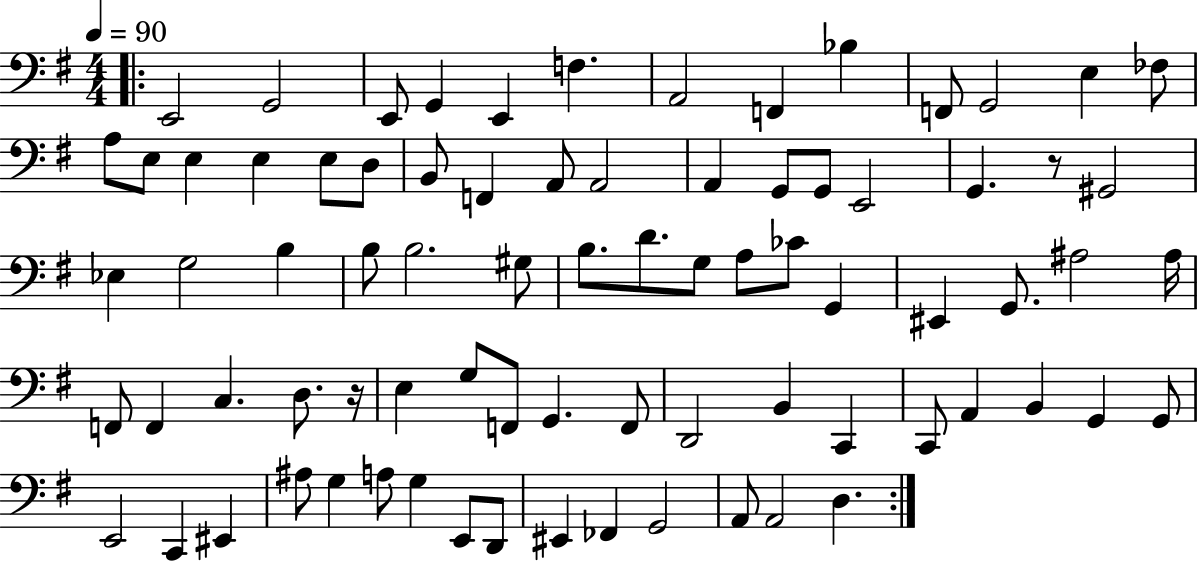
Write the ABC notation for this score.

X:1
T:
M:4/4
L:1/8
Q:1/4=90
K:G clef=bass
|: E,,4 G,,4 | E,, G,,2 E,,2 =F,3 | A,,4 =F,,2 _B,2 | =F,, G,,4 E,2 _F, |
A, E, E,2 E,2 E, D, | B,, =F,,2 A,, A,,4 | A,,2 G,, G,, E,,4 | G,,3 z ^G,,4 |
_E,2 G,4 B,2 | B, B,6 ^G, | B,3/2 D3/2 G, A, _C G,,2 | ^E,,2 G,,3/2 ^A,4 ^A,/2 |
=F,, =F,,2 C,3 D,3/2 z/2 | E,2 G, =F,, G,,3 =F,, | D,,4 B,,2 C,,2 | C,, A,,2 B,,2 G,,2 G,, |
E,,4 C,,2 ^E,,2 | ^A, G,2 =A, G,2 E,, D,, | ^E,,2 _F,,2 G,,4 | A,, A,,4 D,3 :|